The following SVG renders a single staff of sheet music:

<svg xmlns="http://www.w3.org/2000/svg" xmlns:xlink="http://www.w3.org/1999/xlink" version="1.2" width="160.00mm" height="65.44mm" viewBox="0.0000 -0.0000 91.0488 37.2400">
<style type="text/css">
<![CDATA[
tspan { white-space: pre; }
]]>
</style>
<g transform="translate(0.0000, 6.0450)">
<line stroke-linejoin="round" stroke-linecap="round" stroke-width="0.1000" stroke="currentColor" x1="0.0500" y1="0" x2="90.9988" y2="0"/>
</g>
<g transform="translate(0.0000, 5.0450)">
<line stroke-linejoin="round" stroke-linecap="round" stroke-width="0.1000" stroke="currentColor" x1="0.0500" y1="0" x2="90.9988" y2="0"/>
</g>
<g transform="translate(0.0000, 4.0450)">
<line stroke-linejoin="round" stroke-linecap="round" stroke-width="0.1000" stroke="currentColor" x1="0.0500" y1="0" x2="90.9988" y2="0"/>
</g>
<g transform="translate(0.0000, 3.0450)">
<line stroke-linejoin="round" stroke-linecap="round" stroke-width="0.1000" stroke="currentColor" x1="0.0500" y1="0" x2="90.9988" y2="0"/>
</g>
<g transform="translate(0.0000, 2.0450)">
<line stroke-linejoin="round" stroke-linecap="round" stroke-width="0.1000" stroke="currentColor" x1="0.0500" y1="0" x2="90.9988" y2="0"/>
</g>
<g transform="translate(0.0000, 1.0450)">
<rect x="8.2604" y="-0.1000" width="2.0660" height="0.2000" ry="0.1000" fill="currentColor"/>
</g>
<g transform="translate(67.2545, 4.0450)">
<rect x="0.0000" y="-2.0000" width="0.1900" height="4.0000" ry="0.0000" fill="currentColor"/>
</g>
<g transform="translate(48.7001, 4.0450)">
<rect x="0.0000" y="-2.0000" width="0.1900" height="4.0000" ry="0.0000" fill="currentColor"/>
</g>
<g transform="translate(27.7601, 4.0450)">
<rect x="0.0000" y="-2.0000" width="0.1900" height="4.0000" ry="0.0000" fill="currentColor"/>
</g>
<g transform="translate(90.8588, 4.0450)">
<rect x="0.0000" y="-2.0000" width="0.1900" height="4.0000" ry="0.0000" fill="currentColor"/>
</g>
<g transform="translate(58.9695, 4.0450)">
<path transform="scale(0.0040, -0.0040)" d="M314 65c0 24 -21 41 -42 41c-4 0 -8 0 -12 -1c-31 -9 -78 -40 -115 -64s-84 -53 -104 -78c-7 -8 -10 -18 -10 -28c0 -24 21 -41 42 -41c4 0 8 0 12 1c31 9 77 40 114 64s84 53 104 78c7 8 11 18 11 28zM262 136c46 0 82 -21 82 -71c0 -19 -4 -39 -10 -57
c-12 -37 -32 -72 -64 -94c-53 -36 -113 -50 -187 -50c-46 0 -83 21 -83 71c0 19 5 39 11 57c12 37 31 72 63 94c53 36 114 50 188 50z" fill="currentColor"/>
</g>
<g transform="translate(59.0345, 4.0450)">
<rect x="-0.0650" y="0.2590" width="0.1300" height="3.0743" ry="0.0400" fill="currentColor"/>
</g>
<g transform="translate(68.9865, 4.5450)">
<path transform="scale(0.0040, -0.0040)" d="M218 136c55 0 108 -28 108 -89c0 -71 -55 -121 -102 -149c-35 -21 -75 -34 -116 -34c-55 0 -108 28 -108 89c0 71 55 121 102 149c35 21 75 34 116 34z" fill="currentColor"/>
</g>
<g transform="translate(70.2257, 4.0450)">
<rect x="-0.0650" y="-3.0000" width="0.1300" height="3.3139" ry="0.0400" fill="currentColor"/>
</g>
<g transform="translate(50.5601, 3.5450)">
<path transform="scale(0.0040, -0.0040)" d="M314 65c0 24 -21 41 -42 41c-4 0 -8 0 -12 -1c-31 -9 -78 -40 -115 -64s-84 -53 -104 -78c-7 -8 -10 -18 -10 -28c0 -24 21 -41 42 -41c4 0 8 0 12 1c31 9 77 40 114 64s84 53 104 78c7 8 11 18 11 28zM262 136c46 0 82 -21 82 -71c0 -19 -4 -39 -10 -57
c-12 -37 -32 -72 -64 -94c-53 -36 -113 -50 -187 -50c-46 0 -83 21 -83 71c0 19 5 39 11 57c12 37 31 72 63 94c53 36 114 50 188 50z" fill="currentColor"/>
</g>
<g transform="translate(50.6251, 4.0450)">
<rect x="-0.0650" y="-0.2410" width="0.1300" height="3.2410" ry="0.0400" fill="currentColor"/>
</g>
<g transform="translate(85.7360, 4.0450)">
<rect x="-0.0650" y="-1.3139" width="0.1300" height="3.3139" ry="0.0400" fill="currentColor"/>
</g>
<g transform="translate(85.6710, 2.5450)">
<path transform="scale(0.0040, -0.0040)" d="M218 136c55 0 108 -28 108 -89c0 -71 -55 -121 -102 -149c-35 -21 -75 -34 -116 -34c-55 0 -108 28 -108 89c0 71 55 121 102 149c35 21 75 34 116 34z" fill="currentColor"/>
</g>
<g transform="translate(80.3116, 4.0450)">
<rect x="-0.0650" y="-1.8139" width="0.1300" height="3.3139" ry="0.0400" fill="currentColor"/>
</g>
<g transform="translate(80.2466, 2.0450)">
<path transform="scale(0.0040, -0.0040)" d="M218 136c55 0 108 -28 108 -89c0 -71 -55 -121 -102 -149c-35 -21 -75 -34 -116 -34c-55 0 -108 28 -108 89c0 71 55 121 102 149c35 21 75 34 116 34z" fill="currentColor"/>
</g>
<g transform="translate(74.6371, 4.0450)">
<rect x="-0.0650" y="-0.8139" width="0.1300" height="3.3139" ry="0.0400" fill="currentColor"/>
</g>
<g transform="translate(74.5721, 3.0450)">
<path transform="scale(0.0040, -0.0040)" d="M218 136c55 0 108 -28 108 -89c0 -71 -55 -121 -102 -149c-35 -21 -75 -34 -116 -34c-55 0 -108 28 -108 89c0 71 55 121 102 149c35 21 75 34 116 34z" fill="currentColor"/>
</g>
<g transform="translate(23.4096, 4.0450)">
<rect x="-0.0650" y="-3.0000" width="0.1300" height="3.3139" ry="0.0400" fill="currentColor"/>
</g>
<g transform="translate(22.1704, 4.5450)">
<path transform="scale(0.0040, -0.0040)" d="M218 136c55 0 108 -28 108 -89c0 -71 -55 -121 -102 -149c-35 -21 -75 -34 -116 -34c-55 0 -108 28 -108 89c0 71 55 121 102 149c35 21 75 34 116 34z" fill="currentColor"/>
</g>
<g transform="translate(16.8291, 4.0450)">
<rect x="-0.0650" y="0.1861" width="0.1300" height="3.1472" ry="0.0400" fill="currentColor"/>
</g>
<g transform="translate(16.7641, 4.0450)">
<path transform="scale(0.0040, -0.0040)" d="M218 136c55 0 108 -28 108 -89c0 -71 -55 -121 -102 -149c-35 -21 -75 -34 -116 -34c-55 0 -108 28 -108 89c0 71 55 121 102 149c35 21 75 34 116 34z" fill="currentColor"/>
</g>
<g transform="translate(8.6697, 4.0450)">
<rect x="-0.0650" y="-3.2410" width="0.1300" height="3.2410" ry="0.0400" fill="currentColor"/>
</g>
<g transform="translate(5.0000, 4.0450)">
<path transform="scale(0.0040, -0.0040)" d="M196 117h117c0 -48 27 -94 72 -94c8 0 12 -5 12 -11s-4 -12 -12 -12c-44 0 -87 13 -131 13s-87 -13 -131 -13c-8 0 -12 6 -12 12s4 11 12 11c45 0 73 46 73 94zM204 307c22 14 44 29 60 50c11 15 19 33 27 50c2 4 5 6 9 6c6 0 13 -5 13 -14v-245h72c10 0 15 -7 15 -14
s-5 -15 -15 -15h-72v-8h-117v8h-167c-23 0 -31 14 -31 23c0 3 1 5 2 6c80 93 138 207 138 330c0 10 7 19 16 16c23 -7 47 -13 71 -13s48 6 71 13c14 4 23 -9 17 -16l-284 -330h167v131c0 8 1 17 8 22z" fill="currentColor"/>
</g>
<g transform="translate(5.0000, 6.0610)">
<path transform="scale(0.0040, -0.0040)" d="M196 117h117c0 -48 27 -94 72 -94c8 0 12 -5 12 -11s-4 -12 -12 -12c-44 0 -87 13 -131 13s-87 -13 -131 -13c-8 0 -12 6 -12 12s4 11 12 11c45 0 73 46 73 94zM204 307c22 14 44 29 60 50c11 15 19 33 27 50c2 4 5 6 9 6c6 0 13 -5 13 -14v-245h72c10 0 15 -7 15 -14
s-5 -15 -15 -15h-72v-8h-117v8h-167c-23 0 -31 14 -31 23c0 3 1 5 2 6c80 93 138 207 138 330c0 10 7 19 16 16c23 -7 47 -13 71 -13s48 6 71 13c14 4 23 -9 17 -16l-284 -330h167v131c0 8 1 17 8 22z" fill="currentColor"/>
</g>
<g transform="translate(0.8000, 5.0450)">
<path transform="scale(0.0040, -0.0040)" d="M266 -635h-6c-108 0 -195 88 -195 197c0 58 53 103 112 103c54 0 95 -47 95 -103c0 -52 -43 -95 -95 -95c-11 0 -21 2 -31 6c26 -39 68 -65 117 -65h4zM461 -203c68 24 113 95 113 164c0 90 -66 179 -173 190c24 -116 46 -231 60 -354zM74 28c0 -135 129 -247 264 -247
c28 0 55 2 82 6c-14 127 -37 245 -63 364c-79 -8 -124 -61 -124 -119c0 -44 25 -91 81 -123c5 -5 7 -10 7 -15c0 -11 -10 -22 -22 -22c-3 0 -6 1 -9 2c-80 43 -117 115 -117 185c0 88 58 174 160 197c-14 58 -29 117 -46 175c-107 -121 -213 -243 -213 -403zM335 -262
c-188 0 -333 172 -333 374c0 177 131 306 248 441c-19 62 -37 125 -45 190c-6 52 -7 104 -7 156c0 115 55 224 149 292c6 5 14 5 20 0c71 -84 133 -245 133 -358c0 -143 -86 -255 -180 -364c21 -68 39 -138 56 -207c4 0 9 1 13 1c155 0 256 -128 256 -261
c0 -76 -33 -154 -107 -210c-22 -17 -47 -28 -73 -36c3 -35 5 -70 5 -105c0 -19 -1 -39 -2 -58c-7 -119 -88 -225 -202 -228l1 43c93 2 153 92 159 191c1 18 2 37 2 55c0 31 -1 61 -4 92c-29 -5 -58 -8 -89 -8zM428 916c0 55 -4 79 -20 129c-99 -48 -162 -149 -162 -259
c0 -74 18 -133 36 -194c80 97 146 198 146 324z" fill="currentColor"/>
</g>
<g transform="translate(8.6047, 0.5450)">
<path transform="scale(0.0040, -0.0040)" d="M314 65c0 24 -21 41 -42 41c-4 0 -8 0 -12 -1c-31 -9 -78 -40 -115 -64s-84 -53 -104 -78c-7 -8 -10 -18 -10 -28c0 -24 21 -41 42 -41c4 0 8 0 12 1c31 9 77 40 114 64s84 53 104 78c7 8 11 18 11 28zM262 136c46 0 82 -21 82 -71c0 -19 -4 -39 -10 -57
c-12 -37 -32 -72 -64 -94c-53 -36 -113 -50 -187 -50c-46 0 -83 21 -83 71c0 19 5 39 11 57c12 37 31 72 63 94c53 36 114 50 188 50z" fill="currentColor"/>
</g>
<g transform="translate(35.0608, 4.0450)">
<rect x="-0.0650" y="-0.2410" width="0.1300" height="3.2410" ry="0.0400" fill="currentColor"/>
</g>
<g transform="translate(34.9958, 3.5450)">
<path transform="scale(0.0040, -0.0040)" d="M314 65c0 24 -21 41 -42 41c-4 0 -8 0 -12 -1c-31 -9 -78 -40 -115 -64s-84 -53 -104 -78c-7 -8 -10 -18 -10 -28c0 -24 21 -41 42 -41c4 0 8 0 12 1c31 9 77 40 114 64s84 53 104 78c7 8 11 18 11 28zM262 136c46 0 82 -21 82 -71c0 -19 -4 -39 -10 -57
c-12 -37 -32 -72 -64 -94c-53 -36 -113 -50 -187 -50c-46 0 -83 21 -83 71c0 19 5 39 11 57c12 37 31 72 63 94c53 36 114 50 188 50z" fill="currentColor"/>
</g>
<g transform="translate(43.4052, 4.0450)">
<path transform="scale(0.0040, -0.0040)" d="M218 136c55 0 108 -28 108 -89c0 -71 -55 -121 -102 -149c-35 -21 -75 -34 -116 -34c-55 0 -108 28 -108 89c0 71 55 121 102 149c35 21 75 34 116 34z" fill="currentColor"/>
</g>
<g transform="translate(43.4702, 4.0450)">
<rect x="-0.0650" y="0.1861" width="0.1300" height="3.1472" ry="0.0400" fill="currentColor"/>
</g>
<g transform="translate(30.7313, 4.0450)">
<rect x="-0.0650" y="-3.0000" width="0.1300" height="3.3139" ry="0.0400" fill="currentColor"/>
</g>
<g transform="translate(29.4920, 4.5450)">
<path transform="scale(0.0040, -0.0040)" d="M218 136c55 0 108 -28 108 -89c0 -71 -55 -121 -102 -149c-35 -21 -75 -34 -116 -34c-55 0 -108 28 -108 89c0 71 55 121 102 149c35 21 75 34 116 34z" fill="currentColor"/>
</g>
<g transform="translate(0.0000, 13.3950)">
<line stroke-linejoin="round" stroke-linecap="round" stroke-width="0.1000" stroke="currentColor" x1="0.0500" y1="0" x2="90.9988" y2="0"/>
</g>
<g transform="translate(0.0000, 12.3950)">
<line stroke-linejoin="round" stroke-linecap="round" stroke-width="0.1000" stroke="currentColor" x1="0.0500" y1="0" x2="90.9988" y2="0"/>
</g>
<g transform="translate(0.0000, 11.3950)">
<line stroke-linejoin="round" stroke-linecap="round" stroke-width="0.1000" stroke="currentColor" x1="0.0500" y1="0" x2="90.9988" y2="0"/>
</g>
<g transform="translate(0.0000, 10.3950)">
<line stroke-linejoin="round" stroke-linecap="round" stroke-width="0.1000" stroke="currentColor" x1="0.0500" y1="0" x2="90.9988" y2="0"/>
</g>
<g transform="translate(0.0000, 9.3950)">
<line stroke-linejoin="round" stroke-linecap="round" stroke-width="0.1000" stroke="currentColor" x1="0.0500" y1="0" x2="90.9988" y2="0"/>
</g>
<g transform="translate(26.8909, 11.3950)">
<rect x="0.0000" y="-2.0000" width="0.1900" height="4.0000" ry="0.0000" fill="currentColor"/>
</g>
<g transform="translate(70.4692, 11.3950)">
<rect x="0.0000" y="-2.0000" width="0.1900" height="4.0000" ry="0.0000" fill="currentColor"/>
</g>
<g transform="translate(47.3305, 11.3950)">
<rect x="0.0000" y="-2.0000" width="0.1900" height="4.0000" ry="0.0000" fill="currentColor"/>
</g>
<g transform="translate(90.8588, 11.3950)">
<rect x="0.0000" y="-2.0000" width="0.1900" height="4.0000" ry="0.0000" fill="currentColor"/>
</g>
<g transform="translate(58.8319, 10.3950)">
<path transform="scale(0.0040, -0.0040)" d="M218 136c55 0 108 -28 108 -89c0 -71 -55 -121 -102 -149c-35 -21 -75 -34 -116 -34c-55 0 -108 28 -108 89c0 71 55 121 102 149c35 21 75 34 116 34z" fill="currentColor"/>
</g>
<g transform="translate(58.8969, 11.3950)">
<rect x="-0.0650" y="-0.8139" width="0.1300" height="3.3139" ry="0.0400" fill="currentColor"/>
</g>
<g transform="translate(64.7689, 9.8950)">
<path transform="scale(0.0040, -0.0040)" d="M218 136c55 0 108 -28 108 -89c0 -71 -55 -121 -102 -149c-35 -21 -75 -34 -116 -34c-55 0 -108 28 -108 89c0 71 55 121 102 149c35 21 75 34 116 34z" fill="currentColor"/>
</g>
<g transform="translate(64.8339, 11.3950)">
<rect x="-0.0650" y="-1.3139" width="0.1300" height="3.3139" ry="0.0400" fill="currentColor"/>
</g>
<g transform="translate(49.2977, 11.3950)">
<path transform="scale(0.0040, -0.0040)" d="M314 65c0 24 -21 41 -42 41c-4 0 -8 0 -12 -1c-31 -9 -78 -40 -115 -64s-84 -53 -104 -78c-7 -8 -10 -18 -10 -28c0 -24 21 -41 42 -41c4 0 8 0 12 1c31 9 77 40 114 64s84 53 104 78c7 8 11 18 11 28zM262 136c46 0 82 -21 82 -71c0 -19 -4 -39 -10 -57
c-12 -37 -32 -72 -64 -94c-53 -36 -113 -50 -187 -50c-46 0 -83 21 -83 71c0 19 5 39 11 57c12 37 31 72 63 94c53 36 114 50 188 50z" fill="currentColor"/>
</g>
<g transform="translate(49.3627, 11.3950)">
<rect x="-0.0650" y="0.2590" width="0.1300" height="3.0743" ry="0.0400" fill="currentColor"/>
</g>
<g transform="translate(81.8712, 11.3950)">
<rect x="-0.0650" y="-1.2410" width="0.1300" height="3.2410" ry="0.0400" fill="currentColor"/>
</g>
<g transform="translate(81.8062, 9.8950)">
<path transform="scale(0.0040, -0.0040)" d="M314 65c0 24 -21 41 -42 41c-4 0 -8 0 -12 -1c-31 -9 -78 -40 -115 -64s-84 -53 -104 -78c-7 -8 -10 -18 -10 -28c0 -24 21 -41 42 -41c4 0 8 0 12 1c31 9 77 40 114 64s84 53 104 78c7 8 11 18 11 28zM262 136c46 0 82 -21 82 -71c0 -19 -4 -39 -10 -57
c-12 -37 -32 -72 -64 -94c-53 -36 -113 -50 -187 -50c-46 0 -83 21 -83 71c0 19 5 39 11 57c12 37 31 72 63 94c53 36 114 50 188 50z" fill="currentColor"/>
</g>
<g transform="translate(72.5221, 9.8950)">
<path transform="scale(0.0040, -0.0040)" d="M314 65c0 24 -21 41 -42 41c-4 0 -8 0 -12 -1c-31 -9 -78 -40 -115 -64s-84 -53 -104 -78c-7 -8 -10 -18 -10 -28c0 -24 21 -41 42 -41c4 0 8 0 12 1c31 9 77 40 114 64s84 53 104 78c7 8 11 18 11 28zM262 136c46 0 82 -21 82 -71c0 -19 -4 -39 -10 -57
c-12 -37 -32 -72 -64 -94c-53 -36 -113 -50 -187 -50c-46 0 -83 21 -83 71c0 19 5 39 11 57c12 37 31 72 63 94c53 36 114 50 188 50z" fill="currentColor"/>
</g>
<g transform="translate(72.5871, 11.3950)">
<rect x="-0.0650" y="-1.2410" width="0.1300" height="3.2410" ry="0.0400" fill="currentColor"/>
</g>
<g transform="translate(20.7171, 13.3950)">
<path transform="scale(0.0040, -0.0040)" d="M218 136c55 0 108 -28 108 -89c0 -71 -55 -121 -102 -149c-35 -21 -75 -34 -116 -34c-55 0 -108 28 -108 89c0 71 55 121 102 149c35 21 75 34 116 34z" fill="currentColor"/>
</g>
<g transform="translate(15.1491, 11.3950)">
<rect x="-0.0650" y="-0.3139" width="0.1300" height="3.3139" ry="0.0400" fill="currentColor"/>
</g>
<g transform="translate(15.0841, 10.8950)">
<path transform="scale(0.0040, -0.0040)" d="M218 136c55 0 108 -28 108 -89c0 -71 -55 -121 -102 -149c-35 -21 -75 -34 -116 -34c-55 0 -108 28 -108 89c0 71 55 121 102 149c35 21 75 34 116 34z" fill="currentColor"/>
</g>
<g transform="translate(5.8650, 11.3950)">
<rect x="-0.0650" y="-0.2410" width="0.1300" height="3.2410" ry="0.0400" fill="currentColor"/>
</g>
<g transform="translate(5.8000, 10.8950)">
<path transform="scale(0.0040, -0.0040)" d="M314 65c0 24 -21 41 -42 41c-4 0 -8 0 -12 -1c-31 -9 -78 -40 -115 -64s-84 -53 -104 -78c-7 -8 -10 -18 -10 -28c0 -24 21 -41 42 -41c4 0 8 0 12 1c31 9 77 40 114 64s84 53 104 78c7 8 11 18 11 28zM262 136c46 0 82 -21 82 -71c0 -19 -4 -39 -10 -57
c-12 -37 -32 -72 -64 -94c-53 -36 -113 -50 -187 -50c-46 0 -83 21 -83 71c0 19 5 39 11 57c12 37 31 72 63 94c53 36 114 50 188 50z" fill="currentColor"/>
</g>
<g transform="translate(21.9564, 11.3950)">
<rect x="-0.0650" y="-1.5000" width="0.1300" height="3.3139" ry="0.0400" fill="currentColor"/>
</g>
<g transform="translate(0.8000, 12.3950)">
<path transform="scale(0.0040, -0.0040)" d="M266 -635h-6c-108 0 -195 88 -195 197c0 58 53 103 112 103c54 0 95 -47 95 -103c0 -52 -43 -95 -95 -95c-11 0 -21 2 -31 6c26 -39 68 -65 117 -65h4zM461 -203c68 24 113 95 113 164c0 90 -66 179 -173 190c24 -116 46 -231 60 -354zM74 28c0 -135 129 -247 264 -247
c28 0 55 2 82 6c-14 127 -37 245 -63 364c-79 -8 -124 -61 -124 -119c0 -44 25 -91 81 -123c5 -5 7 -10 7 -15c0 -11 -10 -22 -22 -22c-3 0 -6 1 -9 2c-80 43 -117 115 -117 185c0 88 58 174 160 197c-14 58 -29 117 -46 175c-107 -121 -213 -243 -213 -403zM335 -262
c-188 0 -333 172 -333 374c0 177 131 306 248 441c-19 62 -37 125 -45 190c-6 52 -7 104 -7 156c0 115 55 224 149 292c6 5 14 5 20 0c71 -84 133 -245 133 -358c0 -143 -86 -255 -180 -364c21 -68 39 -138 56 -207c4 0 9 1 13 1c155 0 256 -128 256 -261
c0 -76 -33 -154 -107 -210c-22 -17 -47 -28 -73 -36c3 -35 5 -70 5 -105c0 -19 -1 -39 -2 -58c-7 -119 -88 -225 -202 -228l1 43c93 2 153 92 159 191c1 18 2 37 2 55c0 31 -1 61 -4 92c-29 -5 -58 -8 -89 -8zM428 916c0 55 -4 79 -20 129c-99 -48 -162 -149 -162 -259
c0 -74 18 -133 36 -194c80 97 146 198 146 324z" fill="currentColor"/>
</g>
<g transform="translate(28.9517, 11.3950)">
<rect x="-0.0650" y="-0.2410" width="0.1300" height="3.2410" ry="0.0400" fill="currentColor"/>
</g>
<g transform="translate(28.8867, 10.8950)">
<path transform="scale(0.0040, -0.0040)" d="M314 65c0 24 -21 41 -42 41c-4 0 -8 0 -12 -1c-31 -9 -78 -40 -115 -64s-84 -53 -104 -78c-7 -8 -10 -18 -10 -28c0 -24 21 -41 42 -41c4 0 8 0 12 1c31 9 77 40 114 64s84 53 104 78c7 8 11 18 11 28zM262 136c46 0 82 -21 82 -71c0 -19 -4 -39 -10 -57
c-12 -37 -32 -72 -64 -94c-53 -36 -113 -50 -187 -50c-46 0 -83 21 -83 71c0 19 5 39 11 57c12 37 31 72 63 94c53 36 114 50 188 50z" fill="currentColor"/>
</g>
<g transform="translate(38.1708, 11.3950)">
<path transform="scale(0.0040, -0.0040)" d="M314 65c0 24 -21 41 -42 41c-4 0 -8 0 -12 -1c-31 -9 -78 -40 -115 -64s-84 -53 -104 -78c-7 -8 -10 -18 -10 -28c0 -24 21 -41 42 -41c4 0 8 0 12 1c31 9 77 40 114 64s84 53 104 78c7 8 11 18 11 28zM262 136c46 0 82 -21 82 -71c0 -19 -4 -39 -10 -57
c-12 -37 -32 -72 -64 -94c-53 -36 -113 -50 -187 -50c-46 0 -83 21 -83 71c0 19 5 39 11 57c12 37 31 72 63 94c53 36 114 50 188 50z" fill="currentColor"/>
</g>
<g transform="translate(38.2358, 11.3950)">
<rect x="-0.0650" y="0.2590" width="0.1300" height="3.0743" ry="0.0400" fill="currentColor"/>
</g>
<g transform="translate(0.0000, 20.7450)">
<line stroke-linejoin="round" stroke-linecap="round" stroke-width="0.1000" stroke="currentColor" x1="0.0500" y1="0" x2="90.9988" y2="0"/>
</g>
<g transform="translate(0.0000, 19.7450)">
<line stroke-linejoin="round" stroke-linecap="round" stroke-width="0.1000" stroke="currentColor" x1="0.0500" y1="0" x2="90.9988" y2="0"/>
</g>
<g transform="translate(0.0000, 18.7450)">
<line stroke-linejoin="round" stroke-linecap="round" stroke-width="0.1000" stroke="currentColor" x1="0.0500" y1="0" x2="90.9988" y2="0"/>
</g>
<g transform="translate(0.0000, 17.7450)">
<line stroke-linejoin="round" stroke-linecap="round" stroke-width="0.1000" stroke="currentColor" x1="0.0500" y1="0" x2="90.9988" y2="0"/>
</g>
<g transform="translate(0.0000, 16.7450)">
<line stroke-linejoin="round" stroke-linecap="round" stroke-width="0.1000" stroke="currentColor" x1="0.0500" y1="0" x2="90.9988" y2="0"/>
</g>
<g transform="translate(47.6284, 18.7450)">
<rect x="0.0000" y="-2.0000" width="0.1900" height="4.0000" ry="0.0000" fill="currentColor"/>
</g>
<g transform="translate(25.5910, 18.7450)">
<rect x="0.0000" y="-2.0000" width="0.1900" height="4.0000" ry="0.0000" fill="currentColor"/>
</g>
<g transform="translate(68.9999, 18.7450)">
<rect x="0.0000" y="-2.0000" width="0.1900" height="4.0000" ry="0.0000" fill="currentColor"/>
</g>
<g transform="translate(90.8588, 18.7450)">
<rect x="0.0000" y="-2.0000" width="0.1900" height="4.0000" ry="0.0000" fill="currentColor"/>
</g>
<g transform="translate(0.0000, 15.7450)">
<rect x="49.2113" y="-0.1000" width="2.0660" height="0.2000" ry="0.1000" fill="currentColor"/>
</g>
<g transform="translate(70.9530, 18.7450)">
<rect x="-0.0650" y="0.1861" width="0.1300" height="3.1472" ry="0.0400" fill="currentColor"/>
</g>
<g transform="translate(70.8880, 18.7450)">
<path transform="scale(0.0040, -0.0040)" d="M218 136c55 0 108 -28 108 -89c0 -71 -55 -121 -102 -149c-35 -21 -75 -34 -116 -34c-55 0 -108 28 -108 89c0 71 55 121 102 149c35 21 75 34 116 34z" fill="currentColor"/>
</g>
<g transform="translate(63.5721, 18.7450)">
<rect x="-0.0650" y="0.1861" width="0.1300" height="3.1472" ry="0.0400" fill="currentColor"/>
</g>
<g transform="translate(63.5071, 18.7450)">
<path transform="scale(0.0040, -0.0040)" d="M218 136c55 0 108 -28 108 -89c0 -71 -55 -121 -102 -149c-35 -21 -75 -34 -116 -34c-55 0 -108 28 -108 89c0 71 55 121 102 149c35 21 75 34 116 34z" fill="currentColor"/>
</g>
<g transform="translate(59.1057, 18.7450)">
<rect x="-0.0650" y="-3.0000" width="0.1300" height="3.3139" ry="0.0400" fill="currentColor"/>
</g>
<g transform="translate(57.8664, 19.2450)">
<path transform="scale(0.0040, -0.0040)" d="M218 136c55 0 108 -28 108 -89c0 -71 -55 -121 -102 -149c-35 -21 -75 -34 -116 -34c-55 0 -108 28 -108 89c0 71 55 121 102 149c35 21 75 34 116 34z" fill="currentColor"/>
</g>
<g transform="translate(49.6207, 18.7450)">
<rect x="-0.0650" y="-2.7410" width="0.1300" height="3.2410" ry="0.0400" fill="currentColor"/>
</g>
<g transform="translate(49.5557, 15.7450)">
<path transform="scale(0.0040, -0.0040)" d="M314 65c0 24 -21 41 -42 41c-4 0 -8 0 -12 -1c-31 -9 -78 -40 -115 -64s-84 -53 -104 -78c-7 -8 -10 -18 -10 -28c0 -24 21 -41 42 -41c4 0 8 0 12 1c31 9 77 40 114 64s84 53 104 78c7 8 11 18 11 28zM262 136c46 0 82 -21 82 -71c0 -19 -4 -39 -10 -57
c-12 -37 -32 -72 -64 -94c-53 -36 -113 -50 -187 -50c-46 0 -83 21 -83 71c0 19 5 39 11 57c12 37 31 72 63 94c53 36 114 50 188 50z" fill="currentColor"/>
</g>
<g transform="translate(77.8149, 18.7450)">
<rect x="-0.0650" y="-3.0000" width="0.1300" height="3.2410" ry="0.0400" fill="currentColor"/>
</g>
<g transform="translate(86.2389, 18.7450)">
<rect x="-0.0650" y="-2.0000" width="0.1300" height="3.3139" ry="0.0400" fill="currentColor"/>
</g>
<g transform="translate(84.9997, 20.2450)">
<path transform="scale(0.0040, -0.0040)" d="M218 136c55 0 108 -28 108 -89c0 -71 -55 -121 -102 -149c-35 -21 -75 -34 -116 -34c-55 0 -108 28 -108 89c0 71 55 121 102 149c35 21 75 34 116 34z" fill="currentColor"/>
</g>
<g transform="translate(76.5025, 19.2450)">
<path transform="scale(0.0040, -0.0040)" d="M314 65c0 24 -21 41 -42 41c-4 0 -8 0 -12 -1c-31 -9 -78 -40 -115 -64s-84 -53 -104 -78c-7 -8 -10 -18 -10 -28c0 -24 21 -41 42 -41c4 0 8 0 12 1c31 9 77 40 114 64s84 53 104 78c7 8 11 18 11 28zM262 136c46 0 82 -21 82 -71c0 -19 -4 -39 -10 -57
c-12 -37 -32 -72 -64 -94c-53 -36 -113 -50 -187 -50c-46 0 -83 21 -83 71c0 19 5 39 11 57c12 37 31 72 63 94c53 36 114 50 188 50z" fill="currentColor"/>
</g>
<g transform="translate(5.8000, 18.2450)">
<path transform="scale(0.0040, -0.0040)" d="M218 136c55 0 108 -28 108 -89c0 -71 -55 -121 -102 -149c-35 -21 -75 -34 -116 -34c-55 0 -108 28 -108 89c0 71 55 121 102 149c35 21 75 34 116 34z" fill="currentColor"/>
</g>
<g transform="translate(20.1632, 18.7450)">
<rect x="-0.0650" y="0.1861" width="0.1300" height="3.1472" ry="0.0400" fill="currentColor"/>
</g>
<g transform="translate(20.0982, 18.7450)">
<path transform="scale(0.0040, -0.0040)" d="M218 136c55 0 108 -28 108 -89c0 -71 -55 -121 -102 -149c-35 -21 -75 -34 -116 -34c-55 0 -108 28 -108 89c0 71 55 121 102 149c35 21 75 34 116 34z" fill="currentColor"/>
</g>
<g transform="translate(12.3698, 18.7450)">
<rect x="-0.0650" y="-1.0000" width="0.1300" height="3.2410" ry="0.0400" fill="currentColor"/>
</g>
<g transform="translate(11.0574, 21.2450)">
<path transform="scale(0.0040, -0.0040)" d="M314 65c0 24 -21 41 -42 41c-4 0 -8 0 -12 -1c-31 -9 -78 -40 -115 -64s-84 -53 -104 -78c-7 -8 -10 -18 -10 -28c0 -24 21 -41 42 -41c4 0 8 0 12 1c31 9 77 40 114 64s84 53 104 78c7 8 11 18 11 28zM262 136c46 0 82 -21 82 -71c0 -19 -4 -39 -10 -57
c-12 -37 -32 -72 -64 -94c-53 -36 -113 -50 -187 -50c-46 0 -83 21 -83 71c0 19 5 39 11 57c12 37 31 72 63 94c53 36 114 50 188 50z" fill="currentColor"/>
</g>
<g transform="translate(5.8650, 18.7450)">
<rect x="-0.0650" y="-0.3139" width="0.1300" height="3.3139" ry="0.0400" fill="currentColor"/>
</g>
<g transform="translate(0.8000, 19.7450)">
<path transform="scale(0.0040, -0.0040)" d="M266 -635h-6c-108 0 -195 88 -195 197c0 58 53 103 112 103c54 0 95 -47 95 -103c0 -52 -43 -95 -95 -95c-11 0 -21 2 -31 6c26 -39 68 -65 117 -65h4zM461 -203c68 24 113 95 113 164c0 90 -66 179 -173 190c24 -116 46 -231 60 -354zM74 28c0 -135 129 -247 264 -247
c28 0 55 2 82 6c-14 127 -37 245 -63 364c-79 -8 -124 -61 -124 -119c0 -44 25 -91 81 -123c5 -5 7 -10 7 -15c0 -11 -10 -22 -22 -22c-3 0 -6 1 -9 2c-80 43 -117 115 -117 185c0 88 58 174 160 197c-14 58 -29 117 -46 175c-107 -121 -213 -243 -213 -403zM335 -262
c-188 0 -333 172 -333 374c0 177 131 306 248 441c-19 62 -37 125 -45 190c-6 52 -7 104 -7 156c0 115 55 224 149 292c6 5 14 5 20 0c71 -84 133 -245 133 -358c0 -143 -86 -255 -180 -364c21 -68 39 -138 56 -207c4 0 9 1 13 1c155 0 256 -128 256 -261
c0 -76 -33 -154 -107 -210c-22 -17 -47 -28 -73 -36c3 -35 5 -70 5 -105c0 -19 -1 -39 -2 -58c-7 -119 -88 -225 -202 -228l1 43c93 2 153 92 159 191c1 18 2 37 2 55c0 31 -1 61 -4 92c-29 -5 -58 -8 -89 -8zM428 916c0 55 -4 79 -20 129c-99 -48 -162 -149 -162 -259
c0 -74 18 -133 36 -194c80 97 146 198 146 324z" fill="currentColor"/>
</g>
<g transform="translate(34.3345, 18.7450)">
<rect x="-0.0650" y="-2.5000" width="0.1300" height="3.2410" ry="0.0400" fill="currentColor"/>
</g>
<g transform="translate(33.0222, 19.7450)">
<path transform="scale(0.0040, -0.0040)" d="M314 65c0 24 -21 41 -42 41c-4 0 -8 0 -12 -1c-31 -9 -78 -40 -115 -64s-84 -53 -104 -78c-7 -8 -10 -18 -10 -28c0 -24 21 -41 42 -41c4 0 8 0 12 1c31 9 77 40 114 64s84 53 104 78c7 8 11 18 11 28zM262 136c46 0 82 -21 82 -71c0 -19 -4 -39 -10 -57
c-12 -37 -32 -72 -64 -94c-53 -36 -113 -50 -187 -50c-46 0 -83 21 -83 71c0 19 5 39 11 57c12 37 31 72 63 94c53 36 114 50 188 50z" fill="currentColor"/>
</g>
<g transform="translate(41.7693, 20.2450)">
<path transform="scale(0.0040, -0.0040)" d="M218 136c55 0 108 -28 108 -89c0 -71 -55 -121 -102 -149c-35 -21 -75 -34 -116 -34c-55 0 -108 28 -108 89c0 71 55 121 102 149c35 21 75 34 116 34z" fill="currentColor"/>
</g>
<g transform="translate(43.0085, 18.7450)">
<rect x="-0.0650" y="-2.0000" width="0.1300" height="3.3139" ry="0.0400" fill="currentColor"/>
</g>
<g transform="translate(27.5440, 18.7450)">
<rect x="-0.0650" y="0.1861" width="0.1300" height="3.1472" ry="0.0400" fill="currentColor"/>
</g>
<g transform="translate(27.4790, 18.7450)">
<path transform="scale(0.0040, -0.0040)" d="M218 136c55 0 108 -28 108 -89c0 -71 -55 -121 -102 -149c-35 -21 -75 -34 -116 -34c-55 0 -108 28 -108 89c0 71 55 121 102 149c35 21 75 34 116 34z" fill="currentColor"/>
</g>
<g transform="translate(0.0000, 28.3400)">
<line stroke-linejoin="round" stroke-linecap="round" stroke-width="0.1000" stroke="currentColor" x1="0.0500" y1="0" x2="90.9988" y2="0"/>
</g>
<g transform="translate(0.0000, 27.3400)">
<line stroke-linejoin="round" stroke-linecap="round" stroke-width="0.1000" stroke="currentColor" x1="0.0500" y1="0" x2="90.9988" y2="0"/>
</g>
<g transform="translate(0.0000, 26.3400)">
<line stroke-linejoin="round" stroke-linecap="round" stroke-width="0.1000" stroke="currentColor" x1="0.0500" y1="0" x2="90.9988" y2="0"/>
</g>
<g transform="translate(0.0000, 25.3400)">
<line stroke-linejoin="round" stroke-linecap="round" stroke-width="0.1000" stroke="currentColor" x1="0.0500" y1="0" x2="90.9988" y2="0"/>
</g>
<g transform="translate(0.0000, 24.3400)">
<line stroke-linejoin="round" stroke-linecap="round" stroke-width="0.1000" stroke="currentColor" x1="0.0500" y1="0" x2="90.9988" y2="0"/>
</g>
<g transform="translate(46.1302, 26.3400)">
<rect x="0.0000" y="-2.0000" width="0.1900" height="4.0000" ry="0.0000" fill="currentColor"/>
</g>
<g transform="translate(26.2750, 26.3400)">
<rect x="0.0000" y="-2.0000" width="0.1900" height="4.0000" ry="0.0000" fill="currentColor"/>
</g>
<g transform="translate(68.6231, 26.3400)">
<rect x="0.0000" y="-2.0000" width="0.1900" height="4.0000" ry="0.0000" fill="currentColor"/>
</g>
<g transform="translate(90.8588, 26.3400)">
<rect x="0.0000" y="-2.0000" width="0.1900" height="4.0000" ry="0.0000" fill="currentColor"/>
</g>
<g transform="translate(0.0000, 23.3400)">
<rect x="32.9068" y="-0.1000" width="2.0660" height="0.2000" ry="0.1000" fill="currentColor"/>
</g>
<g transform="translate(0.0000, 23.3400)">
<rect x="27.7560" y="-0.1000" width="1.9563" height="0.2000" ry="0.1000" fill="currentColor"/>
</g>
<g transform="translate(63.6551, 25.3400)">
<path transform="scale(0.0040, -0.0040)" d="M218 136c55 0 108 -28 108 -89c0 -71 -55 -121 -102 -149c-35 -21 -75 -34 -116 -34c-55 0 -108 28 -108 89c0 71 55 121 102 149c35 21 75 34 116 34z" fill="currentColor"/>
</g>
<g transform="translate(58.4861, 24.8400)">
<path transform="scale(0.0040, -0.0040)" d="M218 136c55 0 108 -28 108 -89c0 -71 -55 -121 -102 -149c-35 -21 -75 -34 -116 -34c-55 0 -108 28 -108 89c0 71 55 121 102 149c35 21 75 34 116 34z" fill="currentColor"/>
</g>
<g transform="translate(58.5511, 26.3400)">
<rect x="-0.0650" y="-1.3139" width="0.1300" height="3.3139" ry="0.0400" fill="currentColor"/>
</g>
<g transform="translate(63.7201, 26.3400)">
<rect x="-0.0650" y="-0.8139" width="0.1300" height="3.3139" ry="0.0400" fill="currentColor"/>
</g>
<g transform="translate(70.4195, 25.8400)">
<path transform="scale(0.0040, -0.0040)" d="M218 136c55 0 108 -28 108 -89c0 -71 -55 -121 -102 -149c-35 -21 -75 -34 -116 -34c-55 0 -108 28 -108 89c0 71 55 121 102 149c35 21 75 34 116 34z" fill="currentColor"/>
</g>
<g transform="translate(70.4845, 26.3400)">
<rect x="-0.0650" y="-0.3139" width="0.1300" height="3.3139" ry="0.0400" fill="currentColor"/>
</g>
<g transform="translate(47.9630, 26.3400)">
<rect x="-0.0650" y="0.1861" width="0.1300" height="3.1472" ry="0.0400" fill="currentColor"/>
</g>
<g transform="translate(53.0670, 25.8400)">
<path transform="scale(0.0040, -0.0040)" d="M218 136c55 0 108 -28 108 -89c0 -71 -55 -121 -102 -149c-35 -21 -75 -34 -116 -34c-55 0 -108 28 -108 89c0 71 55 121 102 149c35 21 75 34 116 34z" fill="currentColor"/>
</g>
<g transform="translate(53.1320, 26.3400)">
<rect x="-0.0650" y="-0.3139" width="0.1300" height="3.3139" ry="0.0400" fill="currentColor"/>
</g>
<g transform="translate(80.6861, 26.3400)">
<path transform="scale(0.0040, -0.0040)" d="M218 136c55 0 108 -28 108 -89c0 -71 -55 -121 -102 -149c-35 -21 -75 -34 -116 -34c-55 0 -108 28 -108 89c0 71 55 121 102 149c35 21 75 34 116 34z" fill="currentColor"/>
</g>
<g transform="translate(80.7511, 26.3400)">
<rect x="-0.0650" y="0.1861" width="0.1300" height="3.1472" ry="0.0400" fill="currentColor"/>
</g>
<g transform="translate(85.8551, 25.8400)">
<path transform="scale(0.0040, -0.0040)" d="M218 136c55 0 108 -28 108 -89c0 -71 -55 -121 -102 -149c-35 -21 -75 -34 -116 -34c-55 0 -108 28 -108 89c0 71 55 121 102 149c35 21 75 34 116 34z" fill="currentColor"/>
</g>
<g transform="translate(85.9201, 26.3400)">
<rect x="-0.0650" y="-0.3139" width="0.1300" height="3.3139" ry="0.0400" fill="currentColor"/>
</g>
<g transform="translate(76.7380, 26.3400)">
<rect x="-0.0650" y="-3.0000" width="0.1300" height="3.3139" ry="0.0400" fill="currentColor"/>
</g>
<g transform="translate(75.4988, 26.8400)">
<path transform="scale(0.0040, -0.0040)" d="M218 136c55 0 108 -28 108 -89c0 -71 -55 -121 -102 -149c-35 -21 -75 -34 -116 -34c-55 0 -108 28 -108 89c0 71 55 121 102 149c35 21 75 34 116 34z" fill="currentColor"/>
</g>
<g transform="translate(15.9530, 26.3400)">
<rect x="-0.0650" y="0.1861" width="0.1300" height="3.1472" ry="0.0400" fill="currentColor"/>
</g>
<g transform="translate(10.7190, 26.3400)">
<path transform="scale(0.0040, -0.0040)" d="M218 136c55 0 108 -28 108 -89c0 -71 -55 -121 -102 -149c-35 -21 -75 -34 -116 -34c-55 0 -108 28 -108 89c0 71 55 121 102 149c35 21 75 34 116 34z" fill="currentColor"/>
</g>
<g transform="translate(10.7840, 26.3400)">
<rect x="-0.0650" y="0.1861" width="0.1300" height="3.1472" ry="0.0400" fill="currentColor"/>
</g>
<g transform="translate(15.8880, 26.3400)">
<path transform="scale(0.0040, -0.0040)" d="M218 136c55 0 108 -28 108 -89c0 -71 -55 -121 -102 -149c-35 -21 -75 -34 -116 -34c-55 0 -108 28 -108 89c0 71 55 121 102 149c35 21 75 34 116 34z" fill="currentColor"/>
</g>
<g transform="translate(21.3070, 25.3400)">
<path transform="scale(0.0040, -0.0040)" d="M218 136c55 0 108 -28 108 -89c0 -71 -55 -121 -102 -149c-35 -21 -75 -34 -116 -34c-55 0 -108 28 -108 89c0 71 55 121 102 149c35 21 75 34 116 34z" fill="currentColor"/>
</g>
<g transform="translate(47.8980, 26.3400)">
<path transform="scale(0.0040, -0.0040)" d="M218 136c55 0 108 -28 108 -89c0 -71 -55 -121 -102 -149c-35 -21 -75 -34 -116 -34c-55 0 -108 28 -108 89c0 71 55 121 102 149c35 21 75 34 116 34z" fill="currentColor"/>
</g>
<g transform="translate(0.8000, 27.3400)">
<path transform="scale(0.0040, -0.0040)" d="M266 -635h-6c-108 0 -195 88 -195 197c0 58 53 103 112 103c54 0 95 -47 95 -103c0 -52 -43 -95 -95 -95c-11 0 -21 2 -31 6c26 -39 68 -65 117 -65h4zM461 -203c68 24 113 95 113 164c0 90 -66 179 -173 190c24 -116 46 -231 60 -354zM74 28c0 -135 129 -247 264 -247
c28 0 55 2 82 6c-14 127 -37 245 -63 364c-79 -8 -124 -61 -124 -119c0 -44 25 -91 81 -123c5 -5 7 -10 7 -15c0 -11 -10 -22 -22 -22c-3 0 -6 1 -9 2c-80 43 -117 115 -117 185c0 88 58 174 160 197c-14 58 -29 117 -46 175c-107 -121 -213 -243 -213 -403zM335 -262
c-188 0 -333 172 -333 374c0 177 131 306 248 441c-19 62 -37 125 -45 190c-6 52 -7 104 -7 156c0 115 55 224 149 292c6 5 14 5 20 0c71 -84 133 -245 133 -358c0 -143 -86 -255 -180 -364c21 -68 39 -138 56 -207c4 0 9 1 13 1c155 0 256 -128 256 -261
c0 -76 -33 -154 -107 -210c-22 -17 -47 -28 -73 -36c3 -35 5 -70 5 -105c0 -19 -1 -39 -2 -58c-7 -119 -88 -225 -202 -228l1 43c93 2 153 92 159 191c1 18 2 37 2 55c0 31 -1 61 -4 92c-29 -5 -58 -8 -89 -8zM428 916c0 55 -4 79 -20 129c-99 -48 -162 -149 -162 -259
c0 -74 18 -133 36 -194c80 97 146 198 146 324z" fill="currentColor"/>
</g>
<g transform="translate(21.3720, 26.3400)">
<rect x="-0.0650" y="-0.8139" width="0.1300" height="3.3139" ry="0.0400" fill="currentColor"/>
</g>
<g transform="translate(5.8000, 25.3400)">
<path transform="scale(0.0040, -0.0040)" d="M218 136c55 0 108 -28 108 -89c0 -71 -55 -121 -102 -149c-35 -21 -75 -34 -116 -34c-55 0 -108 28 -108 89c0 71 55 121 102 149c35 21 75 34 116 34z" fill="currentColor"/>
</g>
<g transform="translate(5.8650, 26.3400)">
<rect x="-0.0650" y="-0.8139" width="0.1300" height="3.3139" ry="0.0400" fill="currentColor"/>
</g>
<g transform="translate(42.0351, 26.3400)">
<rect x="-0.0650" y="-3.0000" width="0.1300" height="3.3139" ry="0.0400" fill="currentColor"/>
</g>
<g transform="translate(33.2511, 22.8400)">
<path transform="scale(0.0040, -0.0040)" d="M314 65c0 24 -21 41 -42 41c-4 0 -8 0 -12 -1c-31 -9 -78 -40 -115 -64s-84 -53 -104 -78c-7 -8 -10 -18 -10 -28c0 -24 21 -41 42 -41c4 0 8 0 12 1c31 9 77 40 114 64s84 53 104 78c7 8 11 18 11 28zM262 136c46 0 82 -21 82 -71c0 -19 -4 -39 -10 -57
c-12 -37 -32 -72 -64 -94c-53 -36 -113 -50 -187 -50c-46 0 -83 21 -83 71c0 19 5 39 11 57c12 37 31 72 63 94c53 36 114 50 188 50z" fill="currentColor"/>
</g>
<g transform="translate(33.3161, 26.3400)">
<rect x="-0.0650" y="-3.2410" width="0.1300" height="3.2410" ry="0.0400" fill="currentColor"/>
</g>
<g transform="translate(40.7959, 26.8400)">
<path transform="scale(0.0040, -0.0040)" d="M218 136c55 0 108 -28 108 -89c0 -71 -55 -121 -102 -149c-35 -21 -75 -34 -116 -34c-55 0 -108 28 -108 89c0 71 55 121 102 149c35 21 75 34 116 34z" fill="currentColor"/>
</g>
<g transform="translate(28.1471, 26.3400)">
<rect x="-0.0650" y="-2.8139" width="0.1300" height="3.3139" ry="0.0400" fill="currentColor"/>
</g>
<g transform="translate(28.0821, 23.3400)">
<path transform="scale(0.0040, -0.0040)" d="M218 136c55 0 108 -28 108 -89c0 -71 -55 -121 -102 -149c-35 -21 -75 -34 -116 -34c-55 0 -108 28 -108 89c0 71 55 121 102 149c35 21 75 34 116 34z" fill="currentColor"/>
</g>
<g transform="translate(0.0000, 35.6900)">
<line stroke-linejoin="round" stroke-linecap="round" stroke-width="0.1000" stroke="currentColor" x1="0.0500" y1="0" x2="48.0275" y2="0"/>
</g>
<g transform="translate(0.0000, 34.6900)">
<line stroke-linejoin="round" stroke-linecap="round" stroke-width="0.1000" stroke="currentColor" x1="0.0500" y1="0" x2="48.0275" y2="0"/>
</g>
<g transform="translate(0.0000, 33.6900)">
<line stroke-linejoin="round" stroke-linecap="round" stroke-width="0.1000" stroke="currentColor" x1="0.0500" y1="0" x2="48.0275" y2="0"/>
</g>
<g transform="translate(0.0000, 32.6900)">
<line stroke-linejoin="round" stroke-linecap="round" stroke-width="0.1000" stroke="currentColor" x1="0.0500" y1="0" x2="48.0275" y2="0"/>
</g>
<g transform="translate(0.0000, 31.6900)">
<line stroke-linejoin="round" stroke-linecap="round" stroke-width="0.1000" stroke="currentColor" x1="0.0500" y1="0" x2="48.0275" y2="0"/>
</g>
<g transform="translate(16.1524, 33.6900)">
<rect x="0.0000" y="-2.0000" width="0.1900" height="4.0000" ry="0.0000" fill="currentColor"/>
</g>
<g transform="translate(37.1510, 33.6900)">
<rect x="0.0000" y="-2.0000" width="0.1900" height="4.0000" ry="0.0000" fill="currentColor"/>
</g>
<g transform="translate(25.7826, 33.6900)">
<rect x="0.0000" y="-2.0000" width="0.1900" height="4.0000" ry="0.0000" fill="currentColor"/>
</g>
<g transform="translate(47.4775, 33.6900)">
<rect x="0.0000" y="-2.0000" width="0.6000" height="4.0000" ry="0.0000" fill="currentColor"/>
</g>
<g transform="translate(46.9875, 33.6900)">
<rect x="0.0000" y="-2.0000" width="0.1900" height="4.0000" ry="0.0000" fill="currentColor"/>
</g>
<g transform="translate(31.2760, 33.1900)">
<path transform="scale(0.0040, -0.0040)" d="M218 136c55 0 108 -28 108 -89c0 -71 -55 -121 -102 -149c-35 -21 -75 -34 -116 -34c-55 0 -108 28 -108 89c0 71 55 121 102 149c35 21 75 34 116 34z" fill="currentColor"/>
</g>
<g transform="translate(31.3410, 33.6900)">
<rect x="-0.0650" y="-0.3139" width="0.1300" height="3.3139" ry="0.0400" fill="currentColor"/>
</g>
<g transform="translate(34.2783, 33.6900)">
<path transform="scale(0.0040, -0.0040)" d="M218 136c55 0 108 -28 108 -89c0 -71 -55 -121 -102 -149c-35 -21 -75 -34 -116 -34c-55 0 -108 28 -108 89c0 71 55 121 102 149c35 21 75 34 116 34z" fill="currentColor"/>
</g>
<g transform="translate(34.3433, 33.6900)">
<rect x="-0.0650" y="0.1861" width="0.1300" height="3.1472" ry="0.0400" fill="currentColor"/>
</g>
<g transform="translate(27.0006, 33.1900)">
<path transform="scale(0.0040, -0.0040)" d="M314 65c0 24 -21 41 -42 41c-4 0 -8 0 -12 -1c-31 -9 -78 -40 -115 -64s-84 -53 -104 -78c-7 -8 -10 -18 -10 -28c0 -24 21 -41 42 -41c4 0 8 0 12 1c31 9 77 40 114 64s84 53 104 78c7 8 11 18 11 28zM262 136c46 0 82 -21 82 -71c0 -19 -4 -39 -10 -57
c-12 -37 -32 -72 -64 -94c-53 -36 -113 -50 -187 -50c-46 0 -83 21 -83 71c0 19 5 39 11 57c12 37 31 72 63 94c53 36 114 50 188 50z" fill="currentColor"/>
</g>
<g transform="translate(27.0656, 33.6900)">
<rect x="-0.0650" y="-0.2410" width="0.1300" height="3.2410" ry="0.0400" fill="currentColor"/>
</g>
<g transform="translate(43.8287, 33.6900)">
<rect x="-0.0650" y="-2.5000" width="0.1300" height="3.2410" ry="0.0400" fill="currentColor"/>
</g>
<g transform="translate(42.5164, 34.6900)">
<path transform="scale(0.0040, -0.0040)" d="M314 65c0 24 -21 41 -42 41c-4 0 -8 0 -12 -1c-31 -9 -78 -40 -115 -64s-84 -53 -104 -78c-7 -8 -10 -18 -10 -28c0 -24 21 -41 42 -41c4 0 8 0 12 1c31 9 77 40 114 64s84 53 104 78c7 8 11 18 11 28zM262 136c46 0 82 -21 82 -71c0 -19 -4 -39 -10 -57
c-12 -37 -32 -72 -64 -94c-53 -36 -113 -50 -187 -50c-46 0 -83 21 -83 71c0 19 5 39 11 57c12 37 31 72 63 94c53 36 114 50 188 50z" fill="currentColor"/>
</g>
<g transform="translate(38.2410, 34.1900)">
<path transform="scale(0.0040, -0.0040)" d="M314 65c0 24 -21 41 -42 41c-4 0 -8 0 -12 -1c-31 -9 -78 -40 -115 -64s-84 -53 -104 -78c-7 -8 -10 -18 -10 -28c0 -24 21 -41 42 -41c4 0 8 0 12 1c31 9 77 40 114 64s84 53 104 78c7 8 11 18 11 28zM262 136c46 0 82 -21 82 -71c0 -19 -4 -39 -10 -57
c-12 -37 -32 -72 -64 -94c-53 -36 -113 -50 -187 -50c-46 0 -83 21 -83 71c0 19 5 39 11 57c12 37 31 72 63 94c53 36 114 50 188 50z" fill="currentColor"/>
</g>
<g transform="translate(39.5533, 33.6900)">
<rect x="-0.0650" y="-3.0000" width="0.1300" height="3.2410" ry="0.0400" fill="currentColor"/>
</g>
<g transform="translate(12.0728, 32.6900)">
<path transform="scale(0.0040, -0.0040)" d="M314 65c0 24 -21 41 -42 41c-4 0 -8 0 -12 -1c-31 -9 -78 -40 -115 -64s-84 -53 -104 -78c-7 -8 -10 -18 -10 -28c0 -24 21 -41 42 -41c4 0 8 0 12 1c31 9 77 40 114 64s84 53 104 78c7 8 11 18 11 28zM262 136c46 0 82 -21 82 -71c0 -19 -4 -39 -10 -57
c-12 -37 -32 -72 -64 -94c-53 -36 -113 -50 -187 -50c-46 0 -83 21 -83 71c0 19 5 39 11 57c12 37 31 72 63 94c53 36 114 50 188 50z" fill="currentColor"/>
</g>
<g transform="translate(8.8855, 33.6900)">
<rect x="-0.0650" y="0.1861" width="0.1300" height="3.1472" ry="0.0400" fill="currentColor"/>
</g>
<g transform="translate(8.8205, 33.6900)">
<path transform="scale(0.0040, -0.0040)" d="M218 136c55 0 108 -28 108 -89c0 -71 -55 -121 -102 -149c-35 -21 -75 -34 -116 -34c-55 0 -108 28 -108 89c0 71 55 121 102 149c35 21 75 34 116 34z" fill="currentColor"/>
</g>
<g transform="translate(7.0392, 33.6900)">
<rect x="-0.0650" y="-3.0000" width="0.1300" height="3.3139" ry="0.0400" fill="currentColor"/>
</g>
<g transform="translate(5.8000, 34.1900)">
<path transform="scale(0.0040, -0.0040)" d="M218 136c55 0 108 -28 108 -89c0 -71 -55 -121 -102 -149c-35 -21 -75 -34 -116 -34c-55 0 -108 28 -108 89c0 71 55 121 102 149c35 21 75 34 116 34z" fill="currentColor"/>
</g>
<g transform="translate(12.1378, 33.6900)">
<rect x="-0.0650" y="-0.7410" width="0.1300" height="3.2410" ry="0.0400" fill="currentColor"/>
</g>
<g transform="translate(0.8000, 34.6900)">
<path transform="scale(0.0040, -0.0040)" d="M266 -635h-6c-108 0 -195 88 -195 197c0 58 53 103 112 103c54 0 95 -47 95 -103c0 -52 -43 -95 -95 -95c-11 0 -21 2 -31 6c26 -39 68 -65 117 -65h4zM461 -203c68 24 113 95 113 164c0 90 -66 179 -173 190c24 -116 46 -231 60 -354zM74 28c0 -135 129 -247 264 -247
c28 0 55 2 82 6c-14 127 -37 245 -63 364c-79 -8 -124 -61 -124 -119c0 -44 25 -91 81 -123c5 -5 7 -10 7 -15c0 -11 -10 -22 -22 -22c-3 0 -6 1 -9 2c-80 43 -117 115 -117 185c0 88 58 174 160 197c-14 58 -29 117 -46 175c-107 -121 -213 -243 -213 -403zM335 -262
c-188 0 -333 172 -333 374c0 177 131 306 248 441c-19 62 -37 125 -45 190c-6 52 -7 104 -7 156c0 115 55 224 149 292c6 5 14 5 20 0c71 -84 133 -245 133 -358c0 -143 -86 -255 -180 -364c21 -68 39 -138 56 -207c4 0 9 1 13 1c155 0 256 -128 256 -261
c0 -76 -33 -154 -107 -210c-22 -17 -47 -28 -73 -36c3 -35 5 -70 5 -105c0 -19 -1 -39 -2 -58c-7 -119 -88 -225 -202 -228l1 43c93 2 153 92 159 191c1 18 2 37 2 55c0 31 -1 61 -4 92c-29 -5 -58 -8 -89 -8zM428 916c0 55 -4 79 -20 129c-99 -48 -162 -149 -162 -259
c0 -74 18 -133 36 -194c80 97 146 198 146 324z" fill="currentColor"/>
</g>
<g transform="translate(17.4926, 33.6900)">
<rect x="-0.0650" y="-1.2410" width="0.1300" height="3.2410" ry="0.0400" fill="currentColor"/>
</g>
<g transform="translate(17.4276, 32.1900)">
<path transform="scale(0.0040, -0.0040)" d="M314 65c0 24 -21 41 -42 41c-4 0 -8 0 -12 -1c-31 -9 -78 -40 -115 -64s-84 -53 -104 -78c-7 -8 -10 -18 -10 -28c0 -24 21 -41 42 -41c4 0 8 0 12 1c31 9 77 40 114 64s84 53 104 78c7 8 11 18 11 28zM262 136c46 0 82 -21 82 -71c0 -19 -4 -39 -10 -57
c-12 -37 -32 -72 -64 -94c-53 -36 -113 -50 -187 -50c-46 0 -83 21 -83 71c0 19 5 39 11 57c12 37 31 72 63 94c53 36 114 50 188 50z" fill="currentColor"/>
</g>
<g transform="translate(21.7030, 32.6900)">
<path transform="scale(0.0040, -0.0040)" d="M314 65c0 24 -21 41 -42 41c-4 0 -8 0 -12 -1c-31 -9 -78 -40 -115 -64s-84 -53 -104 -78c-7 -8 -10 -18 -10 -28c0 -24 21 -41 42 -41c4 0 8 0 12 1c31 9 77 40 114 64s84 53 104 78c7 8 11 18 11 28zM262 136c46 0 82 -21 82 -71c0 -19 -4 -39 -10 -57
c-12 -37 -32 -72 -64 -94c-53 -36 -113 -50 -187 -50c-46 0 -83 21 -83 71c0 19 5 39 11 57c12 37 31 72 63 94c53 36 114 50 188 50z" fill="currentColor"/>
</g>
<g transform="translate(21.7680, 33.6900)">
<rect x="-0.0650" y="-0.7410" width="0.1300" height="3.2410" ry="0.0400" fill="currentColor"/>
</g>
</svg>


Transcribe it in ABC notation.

X:1
T:
M:4/4
L:1/8
K:C
b4 B2 A2 | A2 c4 B2 | c4 B4 | A2 d2 f2 e2 |
c4 c2 E2 | c4 B4 | B4 d2 e2 | e4 e4 |
c2 D4 B2 | B2 G4 F2 | a4 A2 B2 | B2 A4 F2 |
d2 B2 B2 d2 | a2 b4 A2 | B2 c2 e2 d2 | c2 A2 B2 c2 |
A2 B2 d4 | e4 d4 | c4 c2 B2 | A4 G4 |]